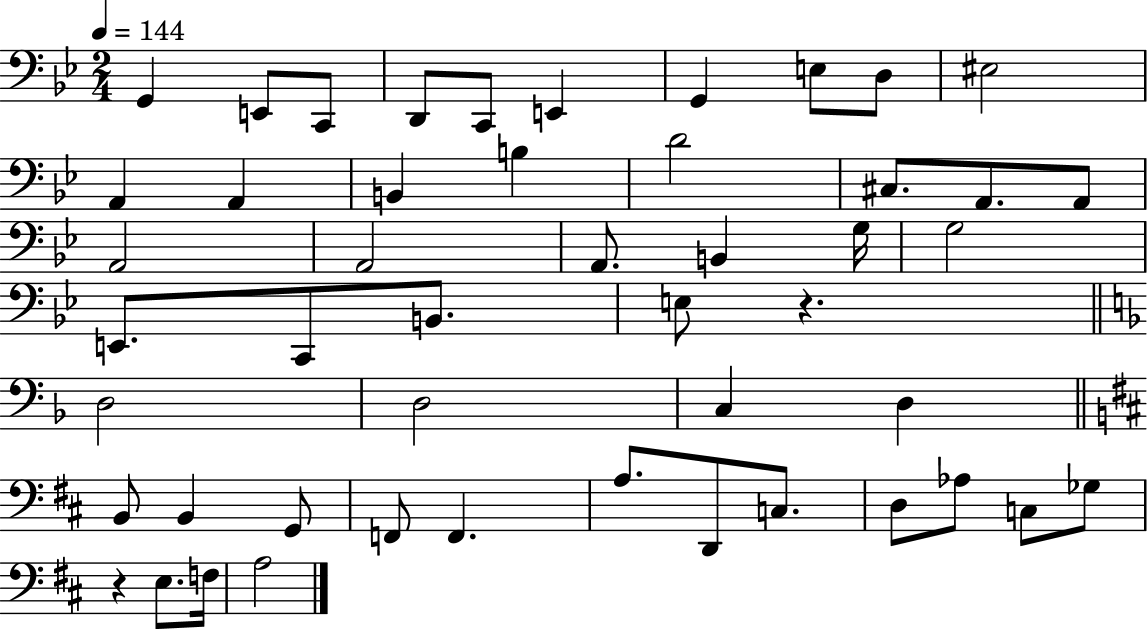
{
  \clef bass
  \numericTimeSignature
  \time 2/4
  \key bes \major
  \tempo 4 = 144
  g,4 e,8 c,8 | d,8 c,8 e,4 | g,4 e8 d8 | eis2 | \break a,4 a,4 | b,4 b4 | d'2 | cis8. a,8. a,8 | \break a,2 | a,2 | a,8. b,4 g16 | g2 | \break e,8. c,8 b,8. | e8 r4. | \bar "||" \break \key d \minor d2 | d2 | c4 d4 | \bar "||" \break \key b \minor b,8 b,4 g,8 | f,8 f,4. | a8. d,8 c8. | d8 aes8 c8 ges8 | \break r4 e8. f16 | a2 | \bar "|."
}